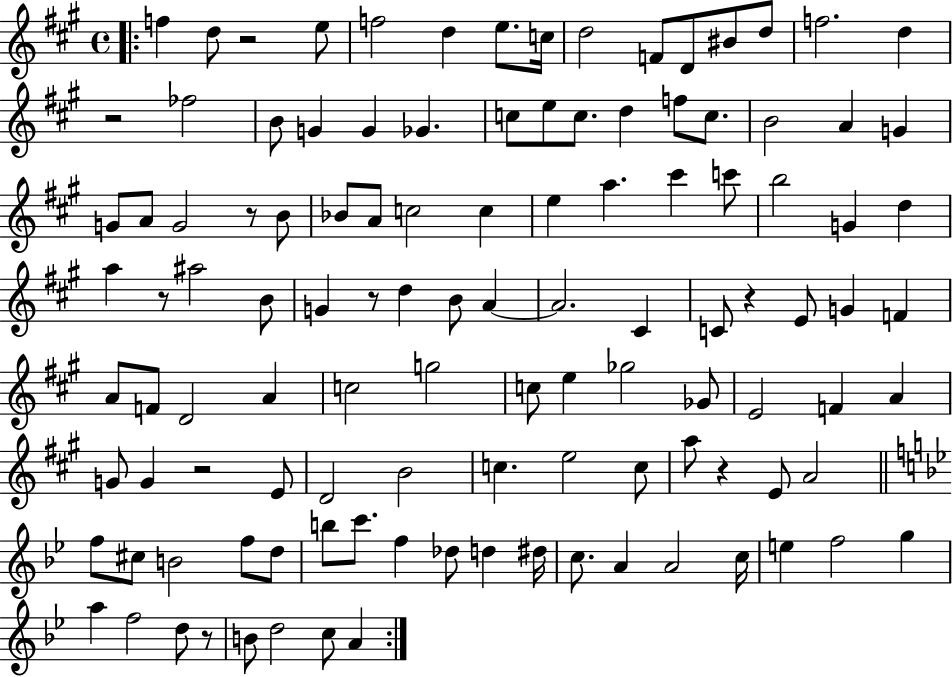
F5/q D5/e R/h E5/e F5/h D5/q E5/e. C5/s D5/h F4/e D4/e B#4/e D5/e F5/h. D5/q R/h Fb5/h B4/e G4/q G4/q Gb4/q. C5/e E5/e C5/e. D5/q F5/e C5/e. B4/h A4/q G4/q G4/e A4/e G4/h R/e B4/e Bb4/e A4/e C5/h C5/q E5/q A5/q. C#6/q C6/e B5/h G4/q D5/q A5/q R/e A#5/h B4/e G4/q R/e D5/q B4/e A4/q A4/h. C#4/q C4/e R/q E4/e G4/q F4/q A4/e F4/e D4/h A4/q C5/h G5/h C5/e E5/q Gb5/h Gb4/e E4/h F4/q A4/q G4/e G4/q R/h E4/e D4/h B4/h C5/q. E5/h C5/e A5/e R/q E4/e A4/h F5/e C#5/e B4/h F5/e D5/e B5/e C6/e. F5/q Db5/e D5/q D#5/s C5/e. A4/q A4/h C5/s E5/q F5/h G5/q A5/q F5/h D5/e R/e B4/e D5/h C5/e A4/q